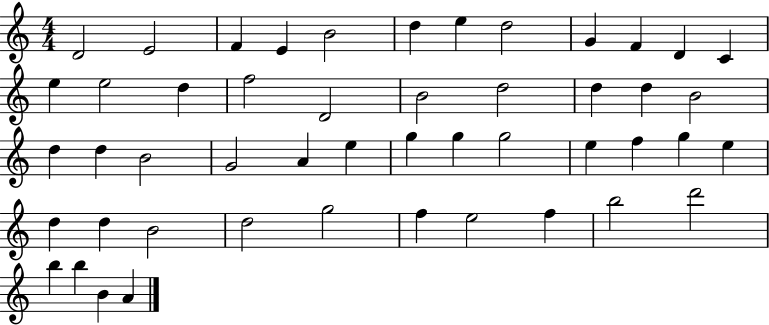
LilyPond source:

{
  \clef treble
  \numericTimeSignature
  \time 4/4
  \key c \major
  d'2 e'2 | f'4 e'4 b'2 | d''4 e''4 d''2 | g'4 f'4 d'4 c'4 | \break e''4 e''2 d''4 | f''2 d'2 | b'2 d''2 | d''4 d''4 b'2 | \break d''4 d''4 b'2 | g'2 a'4 e''4 | g''4 g''4 g''2 | e''4 f''4 g''4 e''4 | \break d''4 d''4 b'2 | d''2 g''2 | f''4 e''2 f''4 | b''2 d'''2 | \break b''4 b''4 b'4 a'4 | \bar "|."
}